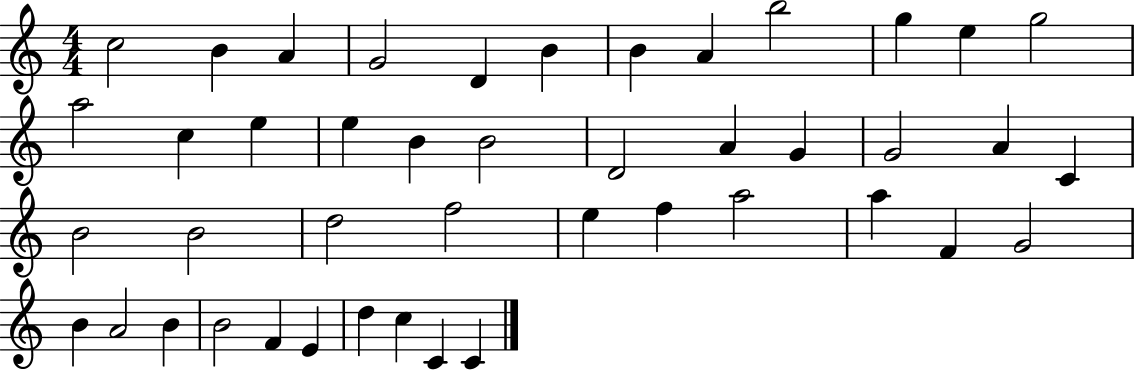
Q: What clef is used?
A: treble